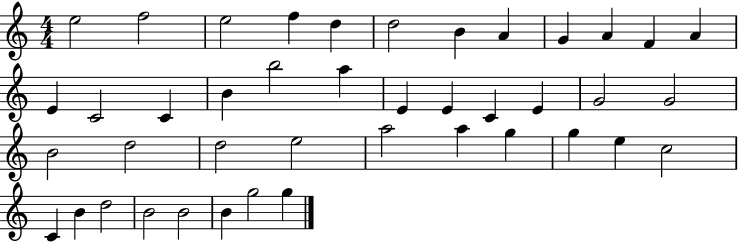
E5/h F5/h E5/h F5/q D5/q D5/h B4/q A4/q G4/q A4/q F4/q A4/q E4/q C4/h C4/q B4/q B5/h A5/q E4/q E4/q C4/q E4/q G4/h G4/h B4/h D5/h D5/h E5/h A5/h A5/q G5/q G5/q E5/q C5/h C4/q B4/q D5/h B4/h B4/h B4/q G5/h G5/q